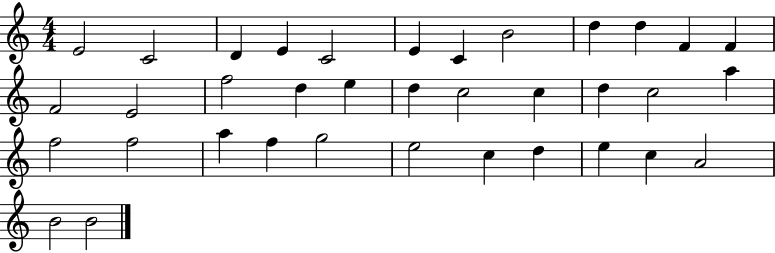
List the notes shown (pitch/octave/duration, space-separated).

E4/h C4/h D4/q E4/q C4/h E4/q C4/q B4/h D5/q D5/q F4/q F4/q F4/h E4/h F5/h D5/q E5/q D5/q C5/h C5/q D5/q C5/h A5/q F5/h F5/h A5/q F5/q G5/h E5/h C5/q D5/q E5/q C5/q A4/h B4/h B4/h